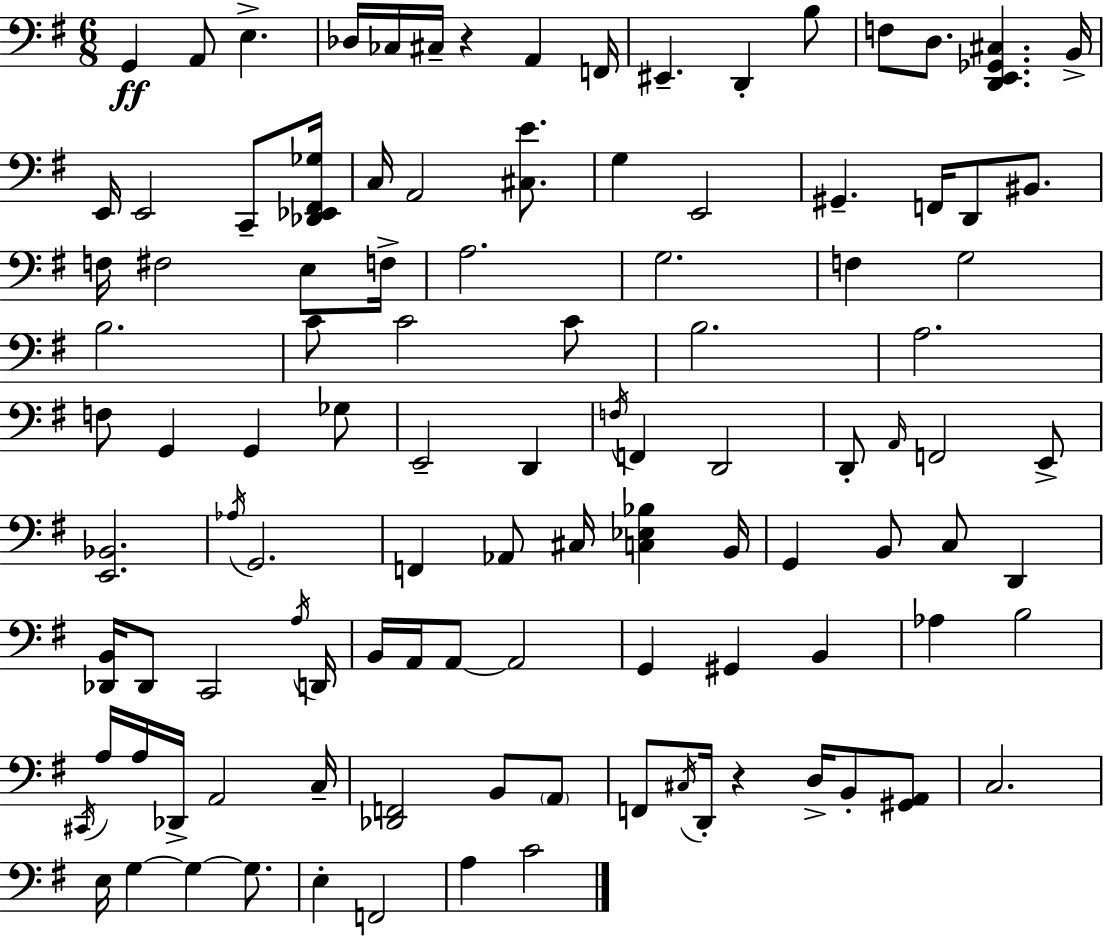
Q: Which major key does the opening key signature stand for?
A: G major